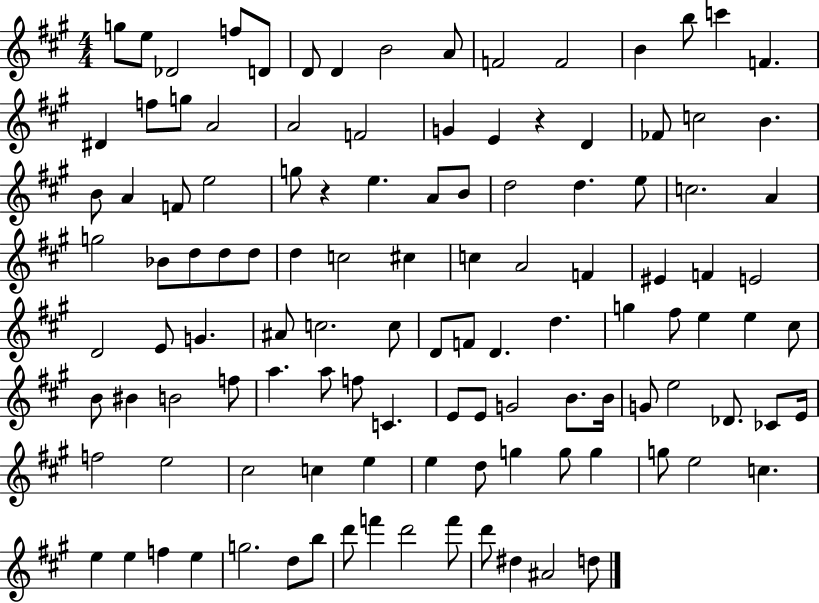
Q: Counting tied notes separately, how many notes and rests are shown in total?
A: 117